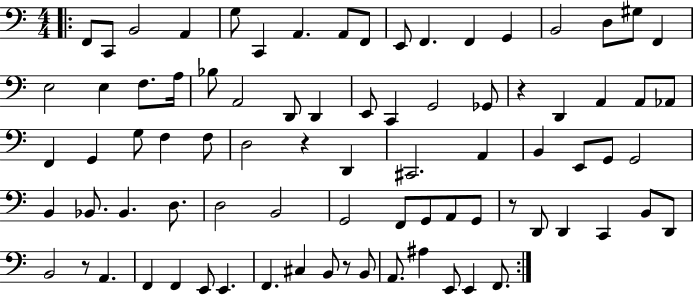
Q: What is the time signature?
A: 4/4